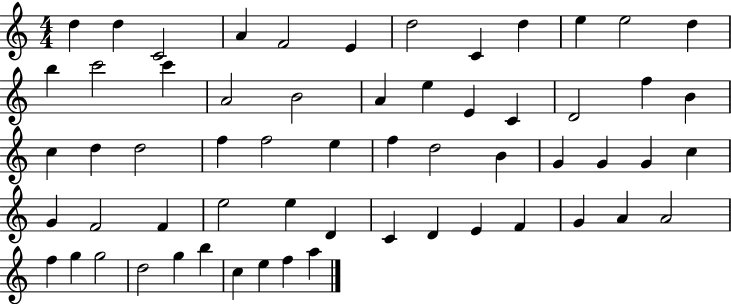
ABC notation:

X:1
T:
M:4/4
L:1/8
K:C
d2 d2 C4 | A2 F4 E2 | d4 C2 d2 | e2 e4 d2 |
b2 c'4 c'2 | A4 B4 | A2 e2 E2 C2 | D4 f2 B2 |
c2 d2 d4 | f2 f4 e2 | f2 d4 B2 | G2 G2 G2 c2 |
G2 F4 F2 | e4 e2 D2 | C2 D2 E2 F2 | G2 A2 A4 |
f2 g2 g4 | d4 g2 b2 | c2 e2 f2 a2 |]